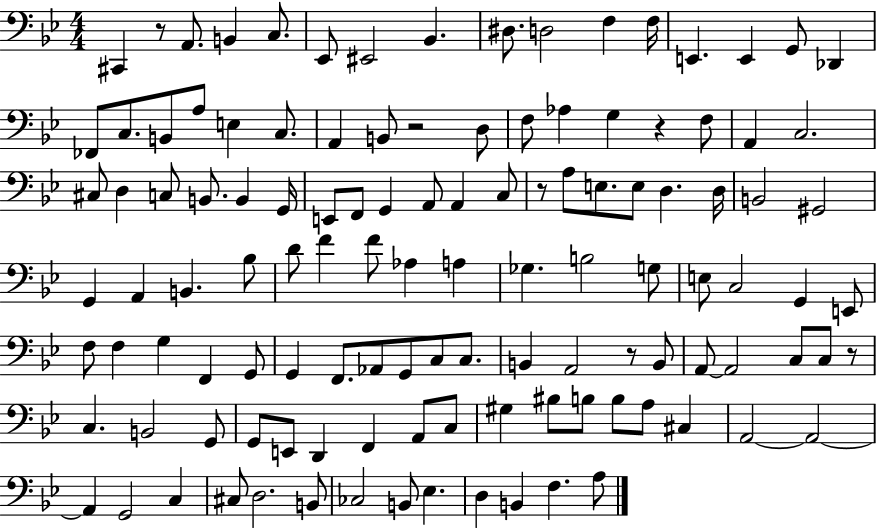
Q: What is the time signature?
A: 4/4